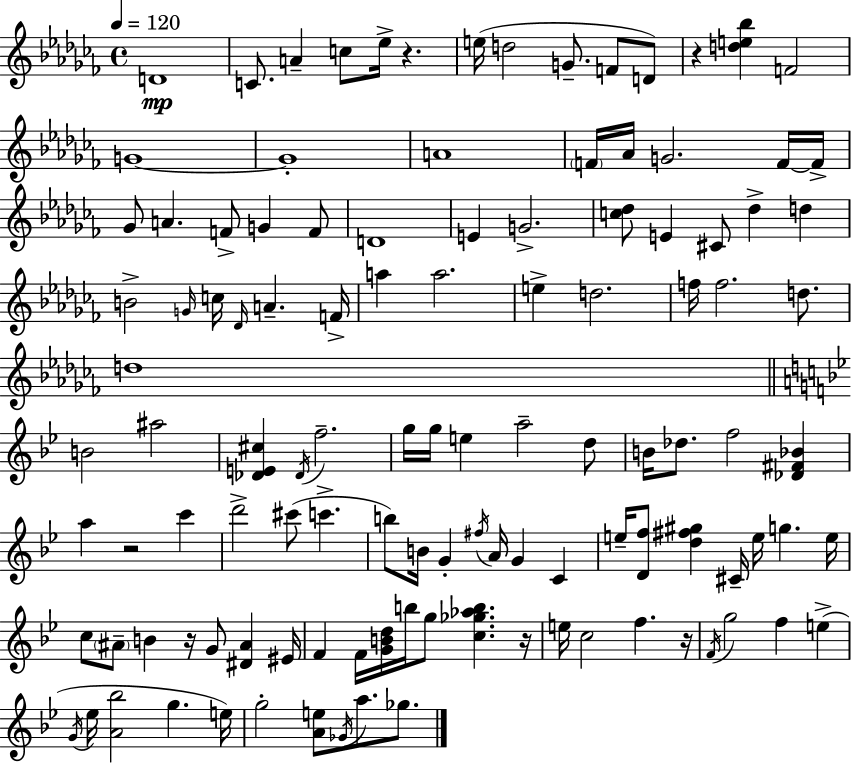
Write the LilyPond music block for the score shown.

{
  \clef treble
  \time 4/4
  \defaultTimeSignature
  \key aes \minor
  \tempo 4 = 120
  d'1\mp | c'8. a'4-- c''8 ees''16-> r4. | e''16( d''2 g'8.-- f'8 d'8) | r4 <d'' e'' bes''>4 f'2 | \break g'1~ | g'1-. | a'1 | \parenthesize f'16 aes'16 g'2. f'16~ f'16-> | \break ges'8 a'4. f'8-> g'4 f'8 | d'1 | e'4 g'2.-> | <c'' des''>8 e'4 cis'8 des''4-> d''4 | \break b'2-> \grace { g'16 } c''16 \grace { des'16 } a'4.-- f'16-> | a''4 a''2. | e''4-> d''2. | f''16 f''2. d''8. | \break d''1 | \bar "||" \break \key bes \major b'2 ais''2 | <des' e' cis''>4 \acciaccatura { des'16 } f''2.-- | g''16 g''16 e''4 a''2-- d''8 | b'16 des''8. f''2 <des' fis' bes'>4 | \break a''4 r2 c'''4 | d'''2-> cis'''8( c'''4.-> | b''8) b'16 g'4-. \acciaccatura { fis''16 } a'16 g'4 c'4 | e''16-- <d' f''>8 <d'' fis'' gis''>4 cis'16-- e''16 g''4. e''16 | \break c''8 \parenthesize ais'8-- b'4 r16 g'8 <dis' ais'>4 eis'16 | f'4 f'16 <g' b' d''>16 b''16 g''8 <c'' ges'' aes'' b''>4. r16 | e''16 c''2 f''4. r16 | \acciaccatura { f'16 } g''2 f''4 e''4->( | \break \acciaccatura { g'16 } ees''16 <a' bes''>2 g''4. e''16) | g''2-. <a' e''>8 \acciaccatura { ges'16 } a''8. ges''8. | \bar "|."
}